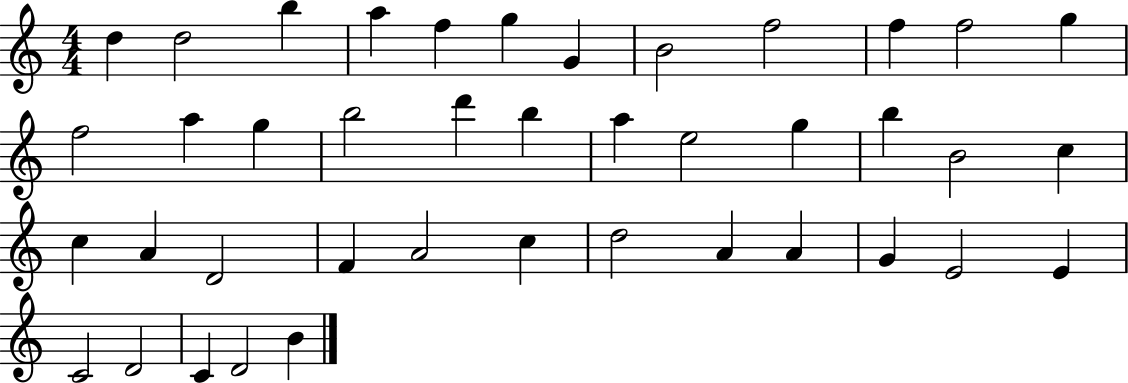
X:1
T:
M:4/4
L:1/8
K:C
d2 d4 b2 | a2 f2 g2 G2 | B4 f4 | f2 f4 g2 |
f4 a2 g2 | b4 d'2 b2 | a2 e4 g2 | b2 B4 c2 |
c2 A2 D4 | F2 A4 c2 | d4 A2 A2 | G2 E4 E2 |
C4 D4 | C2 D4 B2 |]